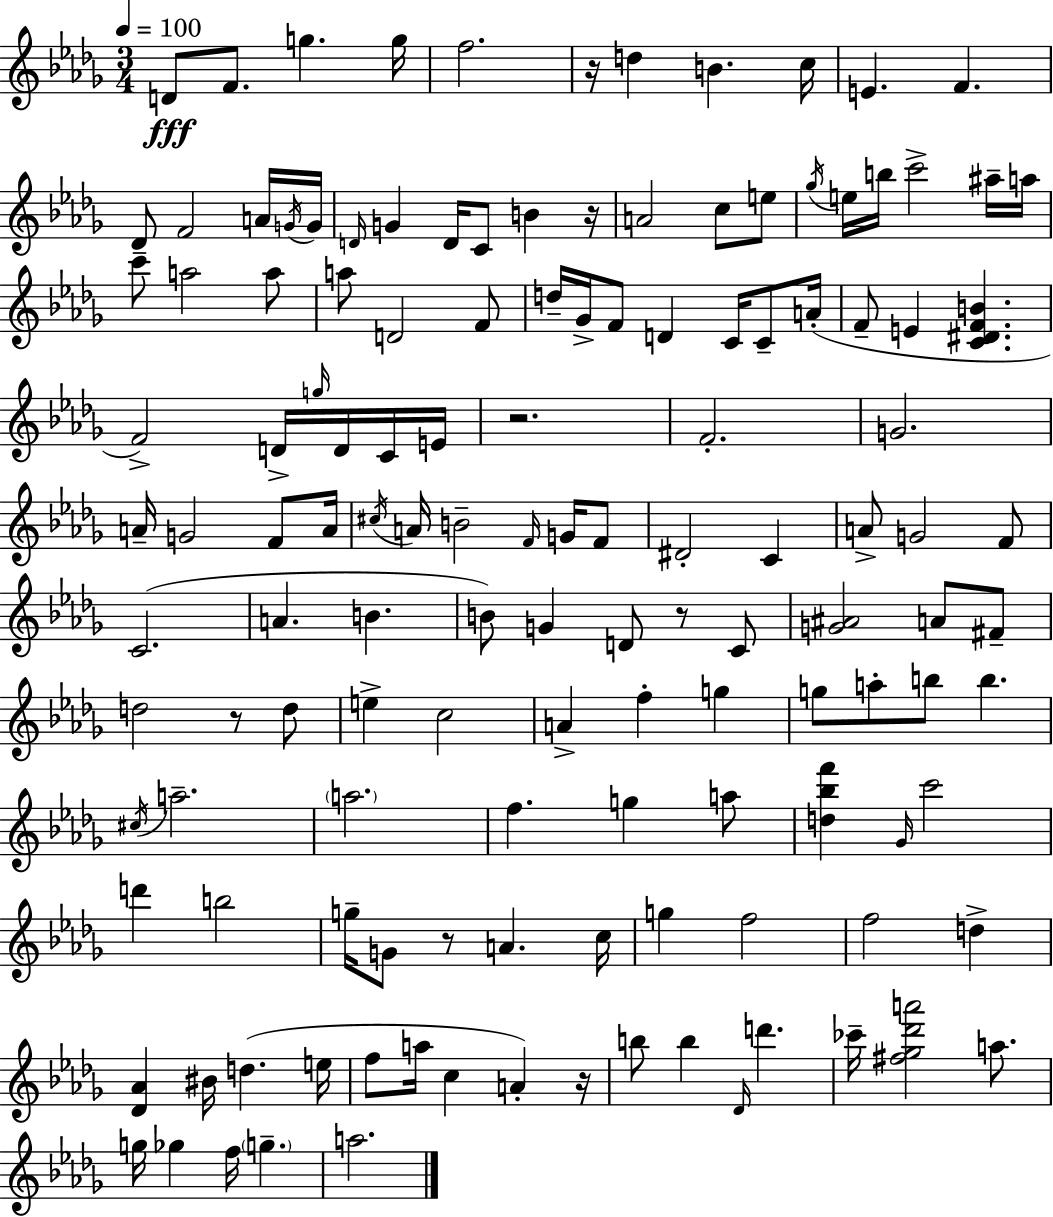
D4/e F4/e. G5/q. G5/s F5/h. R/s D5/q B4/q. C5/s E4/q. F4/q. Db4/e F4/h A4/s {G4/s} G4/s {D4/s} G4/q D4/s C4/e B4/q R/s A4/h C5/e E5/e {Gb5/s} E5/s B5/s C6/h A#5/s A5/s C6/e A5/h A5/e A5/e D4/h F4/e D5/s Gb4/s F4/e D4/q C4/s C4/e A4/s F4/e E4/q [C4,D#4,F4,B4]/q. F4/h D4/s {G5/s} D4/s C4/s E4/s R/h. F4/h. G4/h. A4/s G4/h F4/e A4/s {C#5/s} A4/s B4/h {F4/s} G4/s F4/e D#4/h C4/q A4/e G4/h F4/e C4/h. A4/q. B4/q. B4/e G4/q D4/e R/e C4/e [G4,A#4]/h A4/e F#4/e D5/h R/e D5/e E5/q C5/h A4/q F5/q G5/q G5/e A5/e B5/e B5/q. {C#5/s} A5/h. A5/h. F5/q. G5/q A5/e [D5,Bb5,F6]/q {Gb4/s} C6/h D6/q B5/h G5/s G4/e R/e A4/q. C5/s G5/q F5/h F5/h D5/q [Db4,Ab4]/q B#4/s D5/q. E5/s F5/e A5/s C5/q A4/q R/s B5/e B5/q {Db4/s} D6/q. Cb6/s [F#5,Gb5,Db6,A6]/h A5/e. G5/s Gb5/q F5/s G5/q. A5/h.